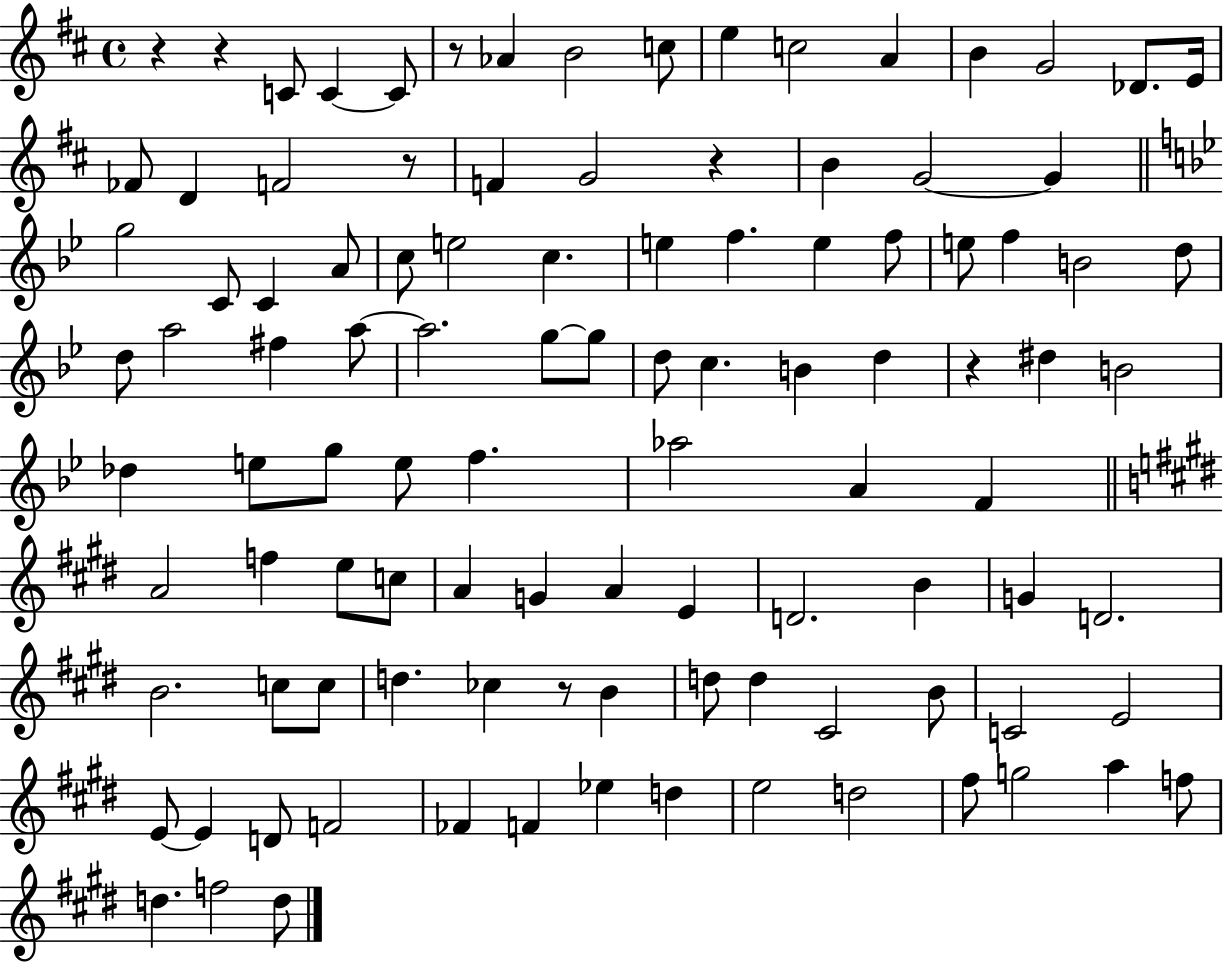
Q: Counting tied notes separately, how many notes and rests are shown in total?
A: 105